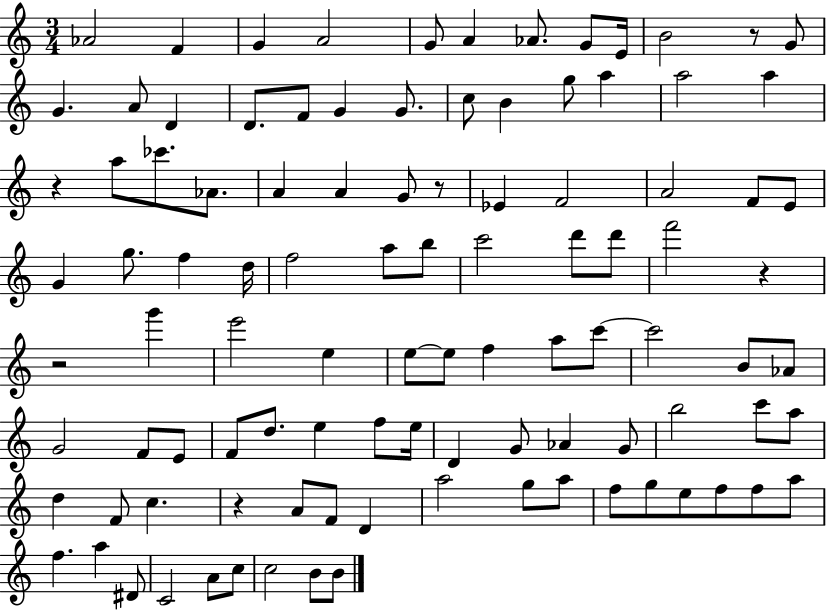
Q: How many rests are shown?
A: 6